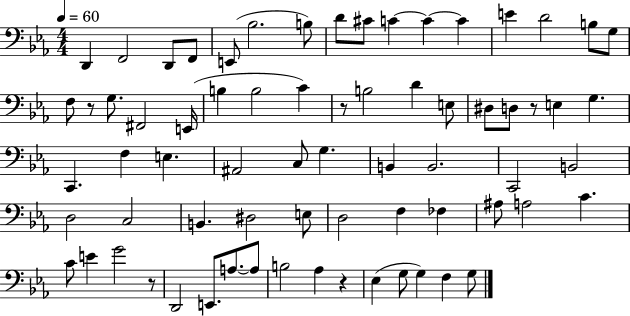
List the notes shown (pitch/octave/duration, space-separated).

D2/q F2/h D2/e F2/e E2/e Bb3/h. B3/e D4/e C#4/e C4/q C4/q C4/q E4/q D4/h B3/e G3/e F3/e R/e G3/e. F#2/h E2/s B3/q B3/h C4/q R/e B3/h D4/q E3/e D#3/e D3/e R/e E3/q G3/q. C2/q. F3/q E3/q. A#2/h C3/e G3/q. B2/q B2/h. C2/h B2/h D3/h C3/h B2/q. D#3/h E3/e D3/h F3/q Fb3/q A#3/e A3/h C4/q. C4/e E4/q G4/h R/e D2/h E2/e. A3/e. A3/e B3/h Ab3/q R/q Eb3/q G3/e G3/q F3/q G3/e